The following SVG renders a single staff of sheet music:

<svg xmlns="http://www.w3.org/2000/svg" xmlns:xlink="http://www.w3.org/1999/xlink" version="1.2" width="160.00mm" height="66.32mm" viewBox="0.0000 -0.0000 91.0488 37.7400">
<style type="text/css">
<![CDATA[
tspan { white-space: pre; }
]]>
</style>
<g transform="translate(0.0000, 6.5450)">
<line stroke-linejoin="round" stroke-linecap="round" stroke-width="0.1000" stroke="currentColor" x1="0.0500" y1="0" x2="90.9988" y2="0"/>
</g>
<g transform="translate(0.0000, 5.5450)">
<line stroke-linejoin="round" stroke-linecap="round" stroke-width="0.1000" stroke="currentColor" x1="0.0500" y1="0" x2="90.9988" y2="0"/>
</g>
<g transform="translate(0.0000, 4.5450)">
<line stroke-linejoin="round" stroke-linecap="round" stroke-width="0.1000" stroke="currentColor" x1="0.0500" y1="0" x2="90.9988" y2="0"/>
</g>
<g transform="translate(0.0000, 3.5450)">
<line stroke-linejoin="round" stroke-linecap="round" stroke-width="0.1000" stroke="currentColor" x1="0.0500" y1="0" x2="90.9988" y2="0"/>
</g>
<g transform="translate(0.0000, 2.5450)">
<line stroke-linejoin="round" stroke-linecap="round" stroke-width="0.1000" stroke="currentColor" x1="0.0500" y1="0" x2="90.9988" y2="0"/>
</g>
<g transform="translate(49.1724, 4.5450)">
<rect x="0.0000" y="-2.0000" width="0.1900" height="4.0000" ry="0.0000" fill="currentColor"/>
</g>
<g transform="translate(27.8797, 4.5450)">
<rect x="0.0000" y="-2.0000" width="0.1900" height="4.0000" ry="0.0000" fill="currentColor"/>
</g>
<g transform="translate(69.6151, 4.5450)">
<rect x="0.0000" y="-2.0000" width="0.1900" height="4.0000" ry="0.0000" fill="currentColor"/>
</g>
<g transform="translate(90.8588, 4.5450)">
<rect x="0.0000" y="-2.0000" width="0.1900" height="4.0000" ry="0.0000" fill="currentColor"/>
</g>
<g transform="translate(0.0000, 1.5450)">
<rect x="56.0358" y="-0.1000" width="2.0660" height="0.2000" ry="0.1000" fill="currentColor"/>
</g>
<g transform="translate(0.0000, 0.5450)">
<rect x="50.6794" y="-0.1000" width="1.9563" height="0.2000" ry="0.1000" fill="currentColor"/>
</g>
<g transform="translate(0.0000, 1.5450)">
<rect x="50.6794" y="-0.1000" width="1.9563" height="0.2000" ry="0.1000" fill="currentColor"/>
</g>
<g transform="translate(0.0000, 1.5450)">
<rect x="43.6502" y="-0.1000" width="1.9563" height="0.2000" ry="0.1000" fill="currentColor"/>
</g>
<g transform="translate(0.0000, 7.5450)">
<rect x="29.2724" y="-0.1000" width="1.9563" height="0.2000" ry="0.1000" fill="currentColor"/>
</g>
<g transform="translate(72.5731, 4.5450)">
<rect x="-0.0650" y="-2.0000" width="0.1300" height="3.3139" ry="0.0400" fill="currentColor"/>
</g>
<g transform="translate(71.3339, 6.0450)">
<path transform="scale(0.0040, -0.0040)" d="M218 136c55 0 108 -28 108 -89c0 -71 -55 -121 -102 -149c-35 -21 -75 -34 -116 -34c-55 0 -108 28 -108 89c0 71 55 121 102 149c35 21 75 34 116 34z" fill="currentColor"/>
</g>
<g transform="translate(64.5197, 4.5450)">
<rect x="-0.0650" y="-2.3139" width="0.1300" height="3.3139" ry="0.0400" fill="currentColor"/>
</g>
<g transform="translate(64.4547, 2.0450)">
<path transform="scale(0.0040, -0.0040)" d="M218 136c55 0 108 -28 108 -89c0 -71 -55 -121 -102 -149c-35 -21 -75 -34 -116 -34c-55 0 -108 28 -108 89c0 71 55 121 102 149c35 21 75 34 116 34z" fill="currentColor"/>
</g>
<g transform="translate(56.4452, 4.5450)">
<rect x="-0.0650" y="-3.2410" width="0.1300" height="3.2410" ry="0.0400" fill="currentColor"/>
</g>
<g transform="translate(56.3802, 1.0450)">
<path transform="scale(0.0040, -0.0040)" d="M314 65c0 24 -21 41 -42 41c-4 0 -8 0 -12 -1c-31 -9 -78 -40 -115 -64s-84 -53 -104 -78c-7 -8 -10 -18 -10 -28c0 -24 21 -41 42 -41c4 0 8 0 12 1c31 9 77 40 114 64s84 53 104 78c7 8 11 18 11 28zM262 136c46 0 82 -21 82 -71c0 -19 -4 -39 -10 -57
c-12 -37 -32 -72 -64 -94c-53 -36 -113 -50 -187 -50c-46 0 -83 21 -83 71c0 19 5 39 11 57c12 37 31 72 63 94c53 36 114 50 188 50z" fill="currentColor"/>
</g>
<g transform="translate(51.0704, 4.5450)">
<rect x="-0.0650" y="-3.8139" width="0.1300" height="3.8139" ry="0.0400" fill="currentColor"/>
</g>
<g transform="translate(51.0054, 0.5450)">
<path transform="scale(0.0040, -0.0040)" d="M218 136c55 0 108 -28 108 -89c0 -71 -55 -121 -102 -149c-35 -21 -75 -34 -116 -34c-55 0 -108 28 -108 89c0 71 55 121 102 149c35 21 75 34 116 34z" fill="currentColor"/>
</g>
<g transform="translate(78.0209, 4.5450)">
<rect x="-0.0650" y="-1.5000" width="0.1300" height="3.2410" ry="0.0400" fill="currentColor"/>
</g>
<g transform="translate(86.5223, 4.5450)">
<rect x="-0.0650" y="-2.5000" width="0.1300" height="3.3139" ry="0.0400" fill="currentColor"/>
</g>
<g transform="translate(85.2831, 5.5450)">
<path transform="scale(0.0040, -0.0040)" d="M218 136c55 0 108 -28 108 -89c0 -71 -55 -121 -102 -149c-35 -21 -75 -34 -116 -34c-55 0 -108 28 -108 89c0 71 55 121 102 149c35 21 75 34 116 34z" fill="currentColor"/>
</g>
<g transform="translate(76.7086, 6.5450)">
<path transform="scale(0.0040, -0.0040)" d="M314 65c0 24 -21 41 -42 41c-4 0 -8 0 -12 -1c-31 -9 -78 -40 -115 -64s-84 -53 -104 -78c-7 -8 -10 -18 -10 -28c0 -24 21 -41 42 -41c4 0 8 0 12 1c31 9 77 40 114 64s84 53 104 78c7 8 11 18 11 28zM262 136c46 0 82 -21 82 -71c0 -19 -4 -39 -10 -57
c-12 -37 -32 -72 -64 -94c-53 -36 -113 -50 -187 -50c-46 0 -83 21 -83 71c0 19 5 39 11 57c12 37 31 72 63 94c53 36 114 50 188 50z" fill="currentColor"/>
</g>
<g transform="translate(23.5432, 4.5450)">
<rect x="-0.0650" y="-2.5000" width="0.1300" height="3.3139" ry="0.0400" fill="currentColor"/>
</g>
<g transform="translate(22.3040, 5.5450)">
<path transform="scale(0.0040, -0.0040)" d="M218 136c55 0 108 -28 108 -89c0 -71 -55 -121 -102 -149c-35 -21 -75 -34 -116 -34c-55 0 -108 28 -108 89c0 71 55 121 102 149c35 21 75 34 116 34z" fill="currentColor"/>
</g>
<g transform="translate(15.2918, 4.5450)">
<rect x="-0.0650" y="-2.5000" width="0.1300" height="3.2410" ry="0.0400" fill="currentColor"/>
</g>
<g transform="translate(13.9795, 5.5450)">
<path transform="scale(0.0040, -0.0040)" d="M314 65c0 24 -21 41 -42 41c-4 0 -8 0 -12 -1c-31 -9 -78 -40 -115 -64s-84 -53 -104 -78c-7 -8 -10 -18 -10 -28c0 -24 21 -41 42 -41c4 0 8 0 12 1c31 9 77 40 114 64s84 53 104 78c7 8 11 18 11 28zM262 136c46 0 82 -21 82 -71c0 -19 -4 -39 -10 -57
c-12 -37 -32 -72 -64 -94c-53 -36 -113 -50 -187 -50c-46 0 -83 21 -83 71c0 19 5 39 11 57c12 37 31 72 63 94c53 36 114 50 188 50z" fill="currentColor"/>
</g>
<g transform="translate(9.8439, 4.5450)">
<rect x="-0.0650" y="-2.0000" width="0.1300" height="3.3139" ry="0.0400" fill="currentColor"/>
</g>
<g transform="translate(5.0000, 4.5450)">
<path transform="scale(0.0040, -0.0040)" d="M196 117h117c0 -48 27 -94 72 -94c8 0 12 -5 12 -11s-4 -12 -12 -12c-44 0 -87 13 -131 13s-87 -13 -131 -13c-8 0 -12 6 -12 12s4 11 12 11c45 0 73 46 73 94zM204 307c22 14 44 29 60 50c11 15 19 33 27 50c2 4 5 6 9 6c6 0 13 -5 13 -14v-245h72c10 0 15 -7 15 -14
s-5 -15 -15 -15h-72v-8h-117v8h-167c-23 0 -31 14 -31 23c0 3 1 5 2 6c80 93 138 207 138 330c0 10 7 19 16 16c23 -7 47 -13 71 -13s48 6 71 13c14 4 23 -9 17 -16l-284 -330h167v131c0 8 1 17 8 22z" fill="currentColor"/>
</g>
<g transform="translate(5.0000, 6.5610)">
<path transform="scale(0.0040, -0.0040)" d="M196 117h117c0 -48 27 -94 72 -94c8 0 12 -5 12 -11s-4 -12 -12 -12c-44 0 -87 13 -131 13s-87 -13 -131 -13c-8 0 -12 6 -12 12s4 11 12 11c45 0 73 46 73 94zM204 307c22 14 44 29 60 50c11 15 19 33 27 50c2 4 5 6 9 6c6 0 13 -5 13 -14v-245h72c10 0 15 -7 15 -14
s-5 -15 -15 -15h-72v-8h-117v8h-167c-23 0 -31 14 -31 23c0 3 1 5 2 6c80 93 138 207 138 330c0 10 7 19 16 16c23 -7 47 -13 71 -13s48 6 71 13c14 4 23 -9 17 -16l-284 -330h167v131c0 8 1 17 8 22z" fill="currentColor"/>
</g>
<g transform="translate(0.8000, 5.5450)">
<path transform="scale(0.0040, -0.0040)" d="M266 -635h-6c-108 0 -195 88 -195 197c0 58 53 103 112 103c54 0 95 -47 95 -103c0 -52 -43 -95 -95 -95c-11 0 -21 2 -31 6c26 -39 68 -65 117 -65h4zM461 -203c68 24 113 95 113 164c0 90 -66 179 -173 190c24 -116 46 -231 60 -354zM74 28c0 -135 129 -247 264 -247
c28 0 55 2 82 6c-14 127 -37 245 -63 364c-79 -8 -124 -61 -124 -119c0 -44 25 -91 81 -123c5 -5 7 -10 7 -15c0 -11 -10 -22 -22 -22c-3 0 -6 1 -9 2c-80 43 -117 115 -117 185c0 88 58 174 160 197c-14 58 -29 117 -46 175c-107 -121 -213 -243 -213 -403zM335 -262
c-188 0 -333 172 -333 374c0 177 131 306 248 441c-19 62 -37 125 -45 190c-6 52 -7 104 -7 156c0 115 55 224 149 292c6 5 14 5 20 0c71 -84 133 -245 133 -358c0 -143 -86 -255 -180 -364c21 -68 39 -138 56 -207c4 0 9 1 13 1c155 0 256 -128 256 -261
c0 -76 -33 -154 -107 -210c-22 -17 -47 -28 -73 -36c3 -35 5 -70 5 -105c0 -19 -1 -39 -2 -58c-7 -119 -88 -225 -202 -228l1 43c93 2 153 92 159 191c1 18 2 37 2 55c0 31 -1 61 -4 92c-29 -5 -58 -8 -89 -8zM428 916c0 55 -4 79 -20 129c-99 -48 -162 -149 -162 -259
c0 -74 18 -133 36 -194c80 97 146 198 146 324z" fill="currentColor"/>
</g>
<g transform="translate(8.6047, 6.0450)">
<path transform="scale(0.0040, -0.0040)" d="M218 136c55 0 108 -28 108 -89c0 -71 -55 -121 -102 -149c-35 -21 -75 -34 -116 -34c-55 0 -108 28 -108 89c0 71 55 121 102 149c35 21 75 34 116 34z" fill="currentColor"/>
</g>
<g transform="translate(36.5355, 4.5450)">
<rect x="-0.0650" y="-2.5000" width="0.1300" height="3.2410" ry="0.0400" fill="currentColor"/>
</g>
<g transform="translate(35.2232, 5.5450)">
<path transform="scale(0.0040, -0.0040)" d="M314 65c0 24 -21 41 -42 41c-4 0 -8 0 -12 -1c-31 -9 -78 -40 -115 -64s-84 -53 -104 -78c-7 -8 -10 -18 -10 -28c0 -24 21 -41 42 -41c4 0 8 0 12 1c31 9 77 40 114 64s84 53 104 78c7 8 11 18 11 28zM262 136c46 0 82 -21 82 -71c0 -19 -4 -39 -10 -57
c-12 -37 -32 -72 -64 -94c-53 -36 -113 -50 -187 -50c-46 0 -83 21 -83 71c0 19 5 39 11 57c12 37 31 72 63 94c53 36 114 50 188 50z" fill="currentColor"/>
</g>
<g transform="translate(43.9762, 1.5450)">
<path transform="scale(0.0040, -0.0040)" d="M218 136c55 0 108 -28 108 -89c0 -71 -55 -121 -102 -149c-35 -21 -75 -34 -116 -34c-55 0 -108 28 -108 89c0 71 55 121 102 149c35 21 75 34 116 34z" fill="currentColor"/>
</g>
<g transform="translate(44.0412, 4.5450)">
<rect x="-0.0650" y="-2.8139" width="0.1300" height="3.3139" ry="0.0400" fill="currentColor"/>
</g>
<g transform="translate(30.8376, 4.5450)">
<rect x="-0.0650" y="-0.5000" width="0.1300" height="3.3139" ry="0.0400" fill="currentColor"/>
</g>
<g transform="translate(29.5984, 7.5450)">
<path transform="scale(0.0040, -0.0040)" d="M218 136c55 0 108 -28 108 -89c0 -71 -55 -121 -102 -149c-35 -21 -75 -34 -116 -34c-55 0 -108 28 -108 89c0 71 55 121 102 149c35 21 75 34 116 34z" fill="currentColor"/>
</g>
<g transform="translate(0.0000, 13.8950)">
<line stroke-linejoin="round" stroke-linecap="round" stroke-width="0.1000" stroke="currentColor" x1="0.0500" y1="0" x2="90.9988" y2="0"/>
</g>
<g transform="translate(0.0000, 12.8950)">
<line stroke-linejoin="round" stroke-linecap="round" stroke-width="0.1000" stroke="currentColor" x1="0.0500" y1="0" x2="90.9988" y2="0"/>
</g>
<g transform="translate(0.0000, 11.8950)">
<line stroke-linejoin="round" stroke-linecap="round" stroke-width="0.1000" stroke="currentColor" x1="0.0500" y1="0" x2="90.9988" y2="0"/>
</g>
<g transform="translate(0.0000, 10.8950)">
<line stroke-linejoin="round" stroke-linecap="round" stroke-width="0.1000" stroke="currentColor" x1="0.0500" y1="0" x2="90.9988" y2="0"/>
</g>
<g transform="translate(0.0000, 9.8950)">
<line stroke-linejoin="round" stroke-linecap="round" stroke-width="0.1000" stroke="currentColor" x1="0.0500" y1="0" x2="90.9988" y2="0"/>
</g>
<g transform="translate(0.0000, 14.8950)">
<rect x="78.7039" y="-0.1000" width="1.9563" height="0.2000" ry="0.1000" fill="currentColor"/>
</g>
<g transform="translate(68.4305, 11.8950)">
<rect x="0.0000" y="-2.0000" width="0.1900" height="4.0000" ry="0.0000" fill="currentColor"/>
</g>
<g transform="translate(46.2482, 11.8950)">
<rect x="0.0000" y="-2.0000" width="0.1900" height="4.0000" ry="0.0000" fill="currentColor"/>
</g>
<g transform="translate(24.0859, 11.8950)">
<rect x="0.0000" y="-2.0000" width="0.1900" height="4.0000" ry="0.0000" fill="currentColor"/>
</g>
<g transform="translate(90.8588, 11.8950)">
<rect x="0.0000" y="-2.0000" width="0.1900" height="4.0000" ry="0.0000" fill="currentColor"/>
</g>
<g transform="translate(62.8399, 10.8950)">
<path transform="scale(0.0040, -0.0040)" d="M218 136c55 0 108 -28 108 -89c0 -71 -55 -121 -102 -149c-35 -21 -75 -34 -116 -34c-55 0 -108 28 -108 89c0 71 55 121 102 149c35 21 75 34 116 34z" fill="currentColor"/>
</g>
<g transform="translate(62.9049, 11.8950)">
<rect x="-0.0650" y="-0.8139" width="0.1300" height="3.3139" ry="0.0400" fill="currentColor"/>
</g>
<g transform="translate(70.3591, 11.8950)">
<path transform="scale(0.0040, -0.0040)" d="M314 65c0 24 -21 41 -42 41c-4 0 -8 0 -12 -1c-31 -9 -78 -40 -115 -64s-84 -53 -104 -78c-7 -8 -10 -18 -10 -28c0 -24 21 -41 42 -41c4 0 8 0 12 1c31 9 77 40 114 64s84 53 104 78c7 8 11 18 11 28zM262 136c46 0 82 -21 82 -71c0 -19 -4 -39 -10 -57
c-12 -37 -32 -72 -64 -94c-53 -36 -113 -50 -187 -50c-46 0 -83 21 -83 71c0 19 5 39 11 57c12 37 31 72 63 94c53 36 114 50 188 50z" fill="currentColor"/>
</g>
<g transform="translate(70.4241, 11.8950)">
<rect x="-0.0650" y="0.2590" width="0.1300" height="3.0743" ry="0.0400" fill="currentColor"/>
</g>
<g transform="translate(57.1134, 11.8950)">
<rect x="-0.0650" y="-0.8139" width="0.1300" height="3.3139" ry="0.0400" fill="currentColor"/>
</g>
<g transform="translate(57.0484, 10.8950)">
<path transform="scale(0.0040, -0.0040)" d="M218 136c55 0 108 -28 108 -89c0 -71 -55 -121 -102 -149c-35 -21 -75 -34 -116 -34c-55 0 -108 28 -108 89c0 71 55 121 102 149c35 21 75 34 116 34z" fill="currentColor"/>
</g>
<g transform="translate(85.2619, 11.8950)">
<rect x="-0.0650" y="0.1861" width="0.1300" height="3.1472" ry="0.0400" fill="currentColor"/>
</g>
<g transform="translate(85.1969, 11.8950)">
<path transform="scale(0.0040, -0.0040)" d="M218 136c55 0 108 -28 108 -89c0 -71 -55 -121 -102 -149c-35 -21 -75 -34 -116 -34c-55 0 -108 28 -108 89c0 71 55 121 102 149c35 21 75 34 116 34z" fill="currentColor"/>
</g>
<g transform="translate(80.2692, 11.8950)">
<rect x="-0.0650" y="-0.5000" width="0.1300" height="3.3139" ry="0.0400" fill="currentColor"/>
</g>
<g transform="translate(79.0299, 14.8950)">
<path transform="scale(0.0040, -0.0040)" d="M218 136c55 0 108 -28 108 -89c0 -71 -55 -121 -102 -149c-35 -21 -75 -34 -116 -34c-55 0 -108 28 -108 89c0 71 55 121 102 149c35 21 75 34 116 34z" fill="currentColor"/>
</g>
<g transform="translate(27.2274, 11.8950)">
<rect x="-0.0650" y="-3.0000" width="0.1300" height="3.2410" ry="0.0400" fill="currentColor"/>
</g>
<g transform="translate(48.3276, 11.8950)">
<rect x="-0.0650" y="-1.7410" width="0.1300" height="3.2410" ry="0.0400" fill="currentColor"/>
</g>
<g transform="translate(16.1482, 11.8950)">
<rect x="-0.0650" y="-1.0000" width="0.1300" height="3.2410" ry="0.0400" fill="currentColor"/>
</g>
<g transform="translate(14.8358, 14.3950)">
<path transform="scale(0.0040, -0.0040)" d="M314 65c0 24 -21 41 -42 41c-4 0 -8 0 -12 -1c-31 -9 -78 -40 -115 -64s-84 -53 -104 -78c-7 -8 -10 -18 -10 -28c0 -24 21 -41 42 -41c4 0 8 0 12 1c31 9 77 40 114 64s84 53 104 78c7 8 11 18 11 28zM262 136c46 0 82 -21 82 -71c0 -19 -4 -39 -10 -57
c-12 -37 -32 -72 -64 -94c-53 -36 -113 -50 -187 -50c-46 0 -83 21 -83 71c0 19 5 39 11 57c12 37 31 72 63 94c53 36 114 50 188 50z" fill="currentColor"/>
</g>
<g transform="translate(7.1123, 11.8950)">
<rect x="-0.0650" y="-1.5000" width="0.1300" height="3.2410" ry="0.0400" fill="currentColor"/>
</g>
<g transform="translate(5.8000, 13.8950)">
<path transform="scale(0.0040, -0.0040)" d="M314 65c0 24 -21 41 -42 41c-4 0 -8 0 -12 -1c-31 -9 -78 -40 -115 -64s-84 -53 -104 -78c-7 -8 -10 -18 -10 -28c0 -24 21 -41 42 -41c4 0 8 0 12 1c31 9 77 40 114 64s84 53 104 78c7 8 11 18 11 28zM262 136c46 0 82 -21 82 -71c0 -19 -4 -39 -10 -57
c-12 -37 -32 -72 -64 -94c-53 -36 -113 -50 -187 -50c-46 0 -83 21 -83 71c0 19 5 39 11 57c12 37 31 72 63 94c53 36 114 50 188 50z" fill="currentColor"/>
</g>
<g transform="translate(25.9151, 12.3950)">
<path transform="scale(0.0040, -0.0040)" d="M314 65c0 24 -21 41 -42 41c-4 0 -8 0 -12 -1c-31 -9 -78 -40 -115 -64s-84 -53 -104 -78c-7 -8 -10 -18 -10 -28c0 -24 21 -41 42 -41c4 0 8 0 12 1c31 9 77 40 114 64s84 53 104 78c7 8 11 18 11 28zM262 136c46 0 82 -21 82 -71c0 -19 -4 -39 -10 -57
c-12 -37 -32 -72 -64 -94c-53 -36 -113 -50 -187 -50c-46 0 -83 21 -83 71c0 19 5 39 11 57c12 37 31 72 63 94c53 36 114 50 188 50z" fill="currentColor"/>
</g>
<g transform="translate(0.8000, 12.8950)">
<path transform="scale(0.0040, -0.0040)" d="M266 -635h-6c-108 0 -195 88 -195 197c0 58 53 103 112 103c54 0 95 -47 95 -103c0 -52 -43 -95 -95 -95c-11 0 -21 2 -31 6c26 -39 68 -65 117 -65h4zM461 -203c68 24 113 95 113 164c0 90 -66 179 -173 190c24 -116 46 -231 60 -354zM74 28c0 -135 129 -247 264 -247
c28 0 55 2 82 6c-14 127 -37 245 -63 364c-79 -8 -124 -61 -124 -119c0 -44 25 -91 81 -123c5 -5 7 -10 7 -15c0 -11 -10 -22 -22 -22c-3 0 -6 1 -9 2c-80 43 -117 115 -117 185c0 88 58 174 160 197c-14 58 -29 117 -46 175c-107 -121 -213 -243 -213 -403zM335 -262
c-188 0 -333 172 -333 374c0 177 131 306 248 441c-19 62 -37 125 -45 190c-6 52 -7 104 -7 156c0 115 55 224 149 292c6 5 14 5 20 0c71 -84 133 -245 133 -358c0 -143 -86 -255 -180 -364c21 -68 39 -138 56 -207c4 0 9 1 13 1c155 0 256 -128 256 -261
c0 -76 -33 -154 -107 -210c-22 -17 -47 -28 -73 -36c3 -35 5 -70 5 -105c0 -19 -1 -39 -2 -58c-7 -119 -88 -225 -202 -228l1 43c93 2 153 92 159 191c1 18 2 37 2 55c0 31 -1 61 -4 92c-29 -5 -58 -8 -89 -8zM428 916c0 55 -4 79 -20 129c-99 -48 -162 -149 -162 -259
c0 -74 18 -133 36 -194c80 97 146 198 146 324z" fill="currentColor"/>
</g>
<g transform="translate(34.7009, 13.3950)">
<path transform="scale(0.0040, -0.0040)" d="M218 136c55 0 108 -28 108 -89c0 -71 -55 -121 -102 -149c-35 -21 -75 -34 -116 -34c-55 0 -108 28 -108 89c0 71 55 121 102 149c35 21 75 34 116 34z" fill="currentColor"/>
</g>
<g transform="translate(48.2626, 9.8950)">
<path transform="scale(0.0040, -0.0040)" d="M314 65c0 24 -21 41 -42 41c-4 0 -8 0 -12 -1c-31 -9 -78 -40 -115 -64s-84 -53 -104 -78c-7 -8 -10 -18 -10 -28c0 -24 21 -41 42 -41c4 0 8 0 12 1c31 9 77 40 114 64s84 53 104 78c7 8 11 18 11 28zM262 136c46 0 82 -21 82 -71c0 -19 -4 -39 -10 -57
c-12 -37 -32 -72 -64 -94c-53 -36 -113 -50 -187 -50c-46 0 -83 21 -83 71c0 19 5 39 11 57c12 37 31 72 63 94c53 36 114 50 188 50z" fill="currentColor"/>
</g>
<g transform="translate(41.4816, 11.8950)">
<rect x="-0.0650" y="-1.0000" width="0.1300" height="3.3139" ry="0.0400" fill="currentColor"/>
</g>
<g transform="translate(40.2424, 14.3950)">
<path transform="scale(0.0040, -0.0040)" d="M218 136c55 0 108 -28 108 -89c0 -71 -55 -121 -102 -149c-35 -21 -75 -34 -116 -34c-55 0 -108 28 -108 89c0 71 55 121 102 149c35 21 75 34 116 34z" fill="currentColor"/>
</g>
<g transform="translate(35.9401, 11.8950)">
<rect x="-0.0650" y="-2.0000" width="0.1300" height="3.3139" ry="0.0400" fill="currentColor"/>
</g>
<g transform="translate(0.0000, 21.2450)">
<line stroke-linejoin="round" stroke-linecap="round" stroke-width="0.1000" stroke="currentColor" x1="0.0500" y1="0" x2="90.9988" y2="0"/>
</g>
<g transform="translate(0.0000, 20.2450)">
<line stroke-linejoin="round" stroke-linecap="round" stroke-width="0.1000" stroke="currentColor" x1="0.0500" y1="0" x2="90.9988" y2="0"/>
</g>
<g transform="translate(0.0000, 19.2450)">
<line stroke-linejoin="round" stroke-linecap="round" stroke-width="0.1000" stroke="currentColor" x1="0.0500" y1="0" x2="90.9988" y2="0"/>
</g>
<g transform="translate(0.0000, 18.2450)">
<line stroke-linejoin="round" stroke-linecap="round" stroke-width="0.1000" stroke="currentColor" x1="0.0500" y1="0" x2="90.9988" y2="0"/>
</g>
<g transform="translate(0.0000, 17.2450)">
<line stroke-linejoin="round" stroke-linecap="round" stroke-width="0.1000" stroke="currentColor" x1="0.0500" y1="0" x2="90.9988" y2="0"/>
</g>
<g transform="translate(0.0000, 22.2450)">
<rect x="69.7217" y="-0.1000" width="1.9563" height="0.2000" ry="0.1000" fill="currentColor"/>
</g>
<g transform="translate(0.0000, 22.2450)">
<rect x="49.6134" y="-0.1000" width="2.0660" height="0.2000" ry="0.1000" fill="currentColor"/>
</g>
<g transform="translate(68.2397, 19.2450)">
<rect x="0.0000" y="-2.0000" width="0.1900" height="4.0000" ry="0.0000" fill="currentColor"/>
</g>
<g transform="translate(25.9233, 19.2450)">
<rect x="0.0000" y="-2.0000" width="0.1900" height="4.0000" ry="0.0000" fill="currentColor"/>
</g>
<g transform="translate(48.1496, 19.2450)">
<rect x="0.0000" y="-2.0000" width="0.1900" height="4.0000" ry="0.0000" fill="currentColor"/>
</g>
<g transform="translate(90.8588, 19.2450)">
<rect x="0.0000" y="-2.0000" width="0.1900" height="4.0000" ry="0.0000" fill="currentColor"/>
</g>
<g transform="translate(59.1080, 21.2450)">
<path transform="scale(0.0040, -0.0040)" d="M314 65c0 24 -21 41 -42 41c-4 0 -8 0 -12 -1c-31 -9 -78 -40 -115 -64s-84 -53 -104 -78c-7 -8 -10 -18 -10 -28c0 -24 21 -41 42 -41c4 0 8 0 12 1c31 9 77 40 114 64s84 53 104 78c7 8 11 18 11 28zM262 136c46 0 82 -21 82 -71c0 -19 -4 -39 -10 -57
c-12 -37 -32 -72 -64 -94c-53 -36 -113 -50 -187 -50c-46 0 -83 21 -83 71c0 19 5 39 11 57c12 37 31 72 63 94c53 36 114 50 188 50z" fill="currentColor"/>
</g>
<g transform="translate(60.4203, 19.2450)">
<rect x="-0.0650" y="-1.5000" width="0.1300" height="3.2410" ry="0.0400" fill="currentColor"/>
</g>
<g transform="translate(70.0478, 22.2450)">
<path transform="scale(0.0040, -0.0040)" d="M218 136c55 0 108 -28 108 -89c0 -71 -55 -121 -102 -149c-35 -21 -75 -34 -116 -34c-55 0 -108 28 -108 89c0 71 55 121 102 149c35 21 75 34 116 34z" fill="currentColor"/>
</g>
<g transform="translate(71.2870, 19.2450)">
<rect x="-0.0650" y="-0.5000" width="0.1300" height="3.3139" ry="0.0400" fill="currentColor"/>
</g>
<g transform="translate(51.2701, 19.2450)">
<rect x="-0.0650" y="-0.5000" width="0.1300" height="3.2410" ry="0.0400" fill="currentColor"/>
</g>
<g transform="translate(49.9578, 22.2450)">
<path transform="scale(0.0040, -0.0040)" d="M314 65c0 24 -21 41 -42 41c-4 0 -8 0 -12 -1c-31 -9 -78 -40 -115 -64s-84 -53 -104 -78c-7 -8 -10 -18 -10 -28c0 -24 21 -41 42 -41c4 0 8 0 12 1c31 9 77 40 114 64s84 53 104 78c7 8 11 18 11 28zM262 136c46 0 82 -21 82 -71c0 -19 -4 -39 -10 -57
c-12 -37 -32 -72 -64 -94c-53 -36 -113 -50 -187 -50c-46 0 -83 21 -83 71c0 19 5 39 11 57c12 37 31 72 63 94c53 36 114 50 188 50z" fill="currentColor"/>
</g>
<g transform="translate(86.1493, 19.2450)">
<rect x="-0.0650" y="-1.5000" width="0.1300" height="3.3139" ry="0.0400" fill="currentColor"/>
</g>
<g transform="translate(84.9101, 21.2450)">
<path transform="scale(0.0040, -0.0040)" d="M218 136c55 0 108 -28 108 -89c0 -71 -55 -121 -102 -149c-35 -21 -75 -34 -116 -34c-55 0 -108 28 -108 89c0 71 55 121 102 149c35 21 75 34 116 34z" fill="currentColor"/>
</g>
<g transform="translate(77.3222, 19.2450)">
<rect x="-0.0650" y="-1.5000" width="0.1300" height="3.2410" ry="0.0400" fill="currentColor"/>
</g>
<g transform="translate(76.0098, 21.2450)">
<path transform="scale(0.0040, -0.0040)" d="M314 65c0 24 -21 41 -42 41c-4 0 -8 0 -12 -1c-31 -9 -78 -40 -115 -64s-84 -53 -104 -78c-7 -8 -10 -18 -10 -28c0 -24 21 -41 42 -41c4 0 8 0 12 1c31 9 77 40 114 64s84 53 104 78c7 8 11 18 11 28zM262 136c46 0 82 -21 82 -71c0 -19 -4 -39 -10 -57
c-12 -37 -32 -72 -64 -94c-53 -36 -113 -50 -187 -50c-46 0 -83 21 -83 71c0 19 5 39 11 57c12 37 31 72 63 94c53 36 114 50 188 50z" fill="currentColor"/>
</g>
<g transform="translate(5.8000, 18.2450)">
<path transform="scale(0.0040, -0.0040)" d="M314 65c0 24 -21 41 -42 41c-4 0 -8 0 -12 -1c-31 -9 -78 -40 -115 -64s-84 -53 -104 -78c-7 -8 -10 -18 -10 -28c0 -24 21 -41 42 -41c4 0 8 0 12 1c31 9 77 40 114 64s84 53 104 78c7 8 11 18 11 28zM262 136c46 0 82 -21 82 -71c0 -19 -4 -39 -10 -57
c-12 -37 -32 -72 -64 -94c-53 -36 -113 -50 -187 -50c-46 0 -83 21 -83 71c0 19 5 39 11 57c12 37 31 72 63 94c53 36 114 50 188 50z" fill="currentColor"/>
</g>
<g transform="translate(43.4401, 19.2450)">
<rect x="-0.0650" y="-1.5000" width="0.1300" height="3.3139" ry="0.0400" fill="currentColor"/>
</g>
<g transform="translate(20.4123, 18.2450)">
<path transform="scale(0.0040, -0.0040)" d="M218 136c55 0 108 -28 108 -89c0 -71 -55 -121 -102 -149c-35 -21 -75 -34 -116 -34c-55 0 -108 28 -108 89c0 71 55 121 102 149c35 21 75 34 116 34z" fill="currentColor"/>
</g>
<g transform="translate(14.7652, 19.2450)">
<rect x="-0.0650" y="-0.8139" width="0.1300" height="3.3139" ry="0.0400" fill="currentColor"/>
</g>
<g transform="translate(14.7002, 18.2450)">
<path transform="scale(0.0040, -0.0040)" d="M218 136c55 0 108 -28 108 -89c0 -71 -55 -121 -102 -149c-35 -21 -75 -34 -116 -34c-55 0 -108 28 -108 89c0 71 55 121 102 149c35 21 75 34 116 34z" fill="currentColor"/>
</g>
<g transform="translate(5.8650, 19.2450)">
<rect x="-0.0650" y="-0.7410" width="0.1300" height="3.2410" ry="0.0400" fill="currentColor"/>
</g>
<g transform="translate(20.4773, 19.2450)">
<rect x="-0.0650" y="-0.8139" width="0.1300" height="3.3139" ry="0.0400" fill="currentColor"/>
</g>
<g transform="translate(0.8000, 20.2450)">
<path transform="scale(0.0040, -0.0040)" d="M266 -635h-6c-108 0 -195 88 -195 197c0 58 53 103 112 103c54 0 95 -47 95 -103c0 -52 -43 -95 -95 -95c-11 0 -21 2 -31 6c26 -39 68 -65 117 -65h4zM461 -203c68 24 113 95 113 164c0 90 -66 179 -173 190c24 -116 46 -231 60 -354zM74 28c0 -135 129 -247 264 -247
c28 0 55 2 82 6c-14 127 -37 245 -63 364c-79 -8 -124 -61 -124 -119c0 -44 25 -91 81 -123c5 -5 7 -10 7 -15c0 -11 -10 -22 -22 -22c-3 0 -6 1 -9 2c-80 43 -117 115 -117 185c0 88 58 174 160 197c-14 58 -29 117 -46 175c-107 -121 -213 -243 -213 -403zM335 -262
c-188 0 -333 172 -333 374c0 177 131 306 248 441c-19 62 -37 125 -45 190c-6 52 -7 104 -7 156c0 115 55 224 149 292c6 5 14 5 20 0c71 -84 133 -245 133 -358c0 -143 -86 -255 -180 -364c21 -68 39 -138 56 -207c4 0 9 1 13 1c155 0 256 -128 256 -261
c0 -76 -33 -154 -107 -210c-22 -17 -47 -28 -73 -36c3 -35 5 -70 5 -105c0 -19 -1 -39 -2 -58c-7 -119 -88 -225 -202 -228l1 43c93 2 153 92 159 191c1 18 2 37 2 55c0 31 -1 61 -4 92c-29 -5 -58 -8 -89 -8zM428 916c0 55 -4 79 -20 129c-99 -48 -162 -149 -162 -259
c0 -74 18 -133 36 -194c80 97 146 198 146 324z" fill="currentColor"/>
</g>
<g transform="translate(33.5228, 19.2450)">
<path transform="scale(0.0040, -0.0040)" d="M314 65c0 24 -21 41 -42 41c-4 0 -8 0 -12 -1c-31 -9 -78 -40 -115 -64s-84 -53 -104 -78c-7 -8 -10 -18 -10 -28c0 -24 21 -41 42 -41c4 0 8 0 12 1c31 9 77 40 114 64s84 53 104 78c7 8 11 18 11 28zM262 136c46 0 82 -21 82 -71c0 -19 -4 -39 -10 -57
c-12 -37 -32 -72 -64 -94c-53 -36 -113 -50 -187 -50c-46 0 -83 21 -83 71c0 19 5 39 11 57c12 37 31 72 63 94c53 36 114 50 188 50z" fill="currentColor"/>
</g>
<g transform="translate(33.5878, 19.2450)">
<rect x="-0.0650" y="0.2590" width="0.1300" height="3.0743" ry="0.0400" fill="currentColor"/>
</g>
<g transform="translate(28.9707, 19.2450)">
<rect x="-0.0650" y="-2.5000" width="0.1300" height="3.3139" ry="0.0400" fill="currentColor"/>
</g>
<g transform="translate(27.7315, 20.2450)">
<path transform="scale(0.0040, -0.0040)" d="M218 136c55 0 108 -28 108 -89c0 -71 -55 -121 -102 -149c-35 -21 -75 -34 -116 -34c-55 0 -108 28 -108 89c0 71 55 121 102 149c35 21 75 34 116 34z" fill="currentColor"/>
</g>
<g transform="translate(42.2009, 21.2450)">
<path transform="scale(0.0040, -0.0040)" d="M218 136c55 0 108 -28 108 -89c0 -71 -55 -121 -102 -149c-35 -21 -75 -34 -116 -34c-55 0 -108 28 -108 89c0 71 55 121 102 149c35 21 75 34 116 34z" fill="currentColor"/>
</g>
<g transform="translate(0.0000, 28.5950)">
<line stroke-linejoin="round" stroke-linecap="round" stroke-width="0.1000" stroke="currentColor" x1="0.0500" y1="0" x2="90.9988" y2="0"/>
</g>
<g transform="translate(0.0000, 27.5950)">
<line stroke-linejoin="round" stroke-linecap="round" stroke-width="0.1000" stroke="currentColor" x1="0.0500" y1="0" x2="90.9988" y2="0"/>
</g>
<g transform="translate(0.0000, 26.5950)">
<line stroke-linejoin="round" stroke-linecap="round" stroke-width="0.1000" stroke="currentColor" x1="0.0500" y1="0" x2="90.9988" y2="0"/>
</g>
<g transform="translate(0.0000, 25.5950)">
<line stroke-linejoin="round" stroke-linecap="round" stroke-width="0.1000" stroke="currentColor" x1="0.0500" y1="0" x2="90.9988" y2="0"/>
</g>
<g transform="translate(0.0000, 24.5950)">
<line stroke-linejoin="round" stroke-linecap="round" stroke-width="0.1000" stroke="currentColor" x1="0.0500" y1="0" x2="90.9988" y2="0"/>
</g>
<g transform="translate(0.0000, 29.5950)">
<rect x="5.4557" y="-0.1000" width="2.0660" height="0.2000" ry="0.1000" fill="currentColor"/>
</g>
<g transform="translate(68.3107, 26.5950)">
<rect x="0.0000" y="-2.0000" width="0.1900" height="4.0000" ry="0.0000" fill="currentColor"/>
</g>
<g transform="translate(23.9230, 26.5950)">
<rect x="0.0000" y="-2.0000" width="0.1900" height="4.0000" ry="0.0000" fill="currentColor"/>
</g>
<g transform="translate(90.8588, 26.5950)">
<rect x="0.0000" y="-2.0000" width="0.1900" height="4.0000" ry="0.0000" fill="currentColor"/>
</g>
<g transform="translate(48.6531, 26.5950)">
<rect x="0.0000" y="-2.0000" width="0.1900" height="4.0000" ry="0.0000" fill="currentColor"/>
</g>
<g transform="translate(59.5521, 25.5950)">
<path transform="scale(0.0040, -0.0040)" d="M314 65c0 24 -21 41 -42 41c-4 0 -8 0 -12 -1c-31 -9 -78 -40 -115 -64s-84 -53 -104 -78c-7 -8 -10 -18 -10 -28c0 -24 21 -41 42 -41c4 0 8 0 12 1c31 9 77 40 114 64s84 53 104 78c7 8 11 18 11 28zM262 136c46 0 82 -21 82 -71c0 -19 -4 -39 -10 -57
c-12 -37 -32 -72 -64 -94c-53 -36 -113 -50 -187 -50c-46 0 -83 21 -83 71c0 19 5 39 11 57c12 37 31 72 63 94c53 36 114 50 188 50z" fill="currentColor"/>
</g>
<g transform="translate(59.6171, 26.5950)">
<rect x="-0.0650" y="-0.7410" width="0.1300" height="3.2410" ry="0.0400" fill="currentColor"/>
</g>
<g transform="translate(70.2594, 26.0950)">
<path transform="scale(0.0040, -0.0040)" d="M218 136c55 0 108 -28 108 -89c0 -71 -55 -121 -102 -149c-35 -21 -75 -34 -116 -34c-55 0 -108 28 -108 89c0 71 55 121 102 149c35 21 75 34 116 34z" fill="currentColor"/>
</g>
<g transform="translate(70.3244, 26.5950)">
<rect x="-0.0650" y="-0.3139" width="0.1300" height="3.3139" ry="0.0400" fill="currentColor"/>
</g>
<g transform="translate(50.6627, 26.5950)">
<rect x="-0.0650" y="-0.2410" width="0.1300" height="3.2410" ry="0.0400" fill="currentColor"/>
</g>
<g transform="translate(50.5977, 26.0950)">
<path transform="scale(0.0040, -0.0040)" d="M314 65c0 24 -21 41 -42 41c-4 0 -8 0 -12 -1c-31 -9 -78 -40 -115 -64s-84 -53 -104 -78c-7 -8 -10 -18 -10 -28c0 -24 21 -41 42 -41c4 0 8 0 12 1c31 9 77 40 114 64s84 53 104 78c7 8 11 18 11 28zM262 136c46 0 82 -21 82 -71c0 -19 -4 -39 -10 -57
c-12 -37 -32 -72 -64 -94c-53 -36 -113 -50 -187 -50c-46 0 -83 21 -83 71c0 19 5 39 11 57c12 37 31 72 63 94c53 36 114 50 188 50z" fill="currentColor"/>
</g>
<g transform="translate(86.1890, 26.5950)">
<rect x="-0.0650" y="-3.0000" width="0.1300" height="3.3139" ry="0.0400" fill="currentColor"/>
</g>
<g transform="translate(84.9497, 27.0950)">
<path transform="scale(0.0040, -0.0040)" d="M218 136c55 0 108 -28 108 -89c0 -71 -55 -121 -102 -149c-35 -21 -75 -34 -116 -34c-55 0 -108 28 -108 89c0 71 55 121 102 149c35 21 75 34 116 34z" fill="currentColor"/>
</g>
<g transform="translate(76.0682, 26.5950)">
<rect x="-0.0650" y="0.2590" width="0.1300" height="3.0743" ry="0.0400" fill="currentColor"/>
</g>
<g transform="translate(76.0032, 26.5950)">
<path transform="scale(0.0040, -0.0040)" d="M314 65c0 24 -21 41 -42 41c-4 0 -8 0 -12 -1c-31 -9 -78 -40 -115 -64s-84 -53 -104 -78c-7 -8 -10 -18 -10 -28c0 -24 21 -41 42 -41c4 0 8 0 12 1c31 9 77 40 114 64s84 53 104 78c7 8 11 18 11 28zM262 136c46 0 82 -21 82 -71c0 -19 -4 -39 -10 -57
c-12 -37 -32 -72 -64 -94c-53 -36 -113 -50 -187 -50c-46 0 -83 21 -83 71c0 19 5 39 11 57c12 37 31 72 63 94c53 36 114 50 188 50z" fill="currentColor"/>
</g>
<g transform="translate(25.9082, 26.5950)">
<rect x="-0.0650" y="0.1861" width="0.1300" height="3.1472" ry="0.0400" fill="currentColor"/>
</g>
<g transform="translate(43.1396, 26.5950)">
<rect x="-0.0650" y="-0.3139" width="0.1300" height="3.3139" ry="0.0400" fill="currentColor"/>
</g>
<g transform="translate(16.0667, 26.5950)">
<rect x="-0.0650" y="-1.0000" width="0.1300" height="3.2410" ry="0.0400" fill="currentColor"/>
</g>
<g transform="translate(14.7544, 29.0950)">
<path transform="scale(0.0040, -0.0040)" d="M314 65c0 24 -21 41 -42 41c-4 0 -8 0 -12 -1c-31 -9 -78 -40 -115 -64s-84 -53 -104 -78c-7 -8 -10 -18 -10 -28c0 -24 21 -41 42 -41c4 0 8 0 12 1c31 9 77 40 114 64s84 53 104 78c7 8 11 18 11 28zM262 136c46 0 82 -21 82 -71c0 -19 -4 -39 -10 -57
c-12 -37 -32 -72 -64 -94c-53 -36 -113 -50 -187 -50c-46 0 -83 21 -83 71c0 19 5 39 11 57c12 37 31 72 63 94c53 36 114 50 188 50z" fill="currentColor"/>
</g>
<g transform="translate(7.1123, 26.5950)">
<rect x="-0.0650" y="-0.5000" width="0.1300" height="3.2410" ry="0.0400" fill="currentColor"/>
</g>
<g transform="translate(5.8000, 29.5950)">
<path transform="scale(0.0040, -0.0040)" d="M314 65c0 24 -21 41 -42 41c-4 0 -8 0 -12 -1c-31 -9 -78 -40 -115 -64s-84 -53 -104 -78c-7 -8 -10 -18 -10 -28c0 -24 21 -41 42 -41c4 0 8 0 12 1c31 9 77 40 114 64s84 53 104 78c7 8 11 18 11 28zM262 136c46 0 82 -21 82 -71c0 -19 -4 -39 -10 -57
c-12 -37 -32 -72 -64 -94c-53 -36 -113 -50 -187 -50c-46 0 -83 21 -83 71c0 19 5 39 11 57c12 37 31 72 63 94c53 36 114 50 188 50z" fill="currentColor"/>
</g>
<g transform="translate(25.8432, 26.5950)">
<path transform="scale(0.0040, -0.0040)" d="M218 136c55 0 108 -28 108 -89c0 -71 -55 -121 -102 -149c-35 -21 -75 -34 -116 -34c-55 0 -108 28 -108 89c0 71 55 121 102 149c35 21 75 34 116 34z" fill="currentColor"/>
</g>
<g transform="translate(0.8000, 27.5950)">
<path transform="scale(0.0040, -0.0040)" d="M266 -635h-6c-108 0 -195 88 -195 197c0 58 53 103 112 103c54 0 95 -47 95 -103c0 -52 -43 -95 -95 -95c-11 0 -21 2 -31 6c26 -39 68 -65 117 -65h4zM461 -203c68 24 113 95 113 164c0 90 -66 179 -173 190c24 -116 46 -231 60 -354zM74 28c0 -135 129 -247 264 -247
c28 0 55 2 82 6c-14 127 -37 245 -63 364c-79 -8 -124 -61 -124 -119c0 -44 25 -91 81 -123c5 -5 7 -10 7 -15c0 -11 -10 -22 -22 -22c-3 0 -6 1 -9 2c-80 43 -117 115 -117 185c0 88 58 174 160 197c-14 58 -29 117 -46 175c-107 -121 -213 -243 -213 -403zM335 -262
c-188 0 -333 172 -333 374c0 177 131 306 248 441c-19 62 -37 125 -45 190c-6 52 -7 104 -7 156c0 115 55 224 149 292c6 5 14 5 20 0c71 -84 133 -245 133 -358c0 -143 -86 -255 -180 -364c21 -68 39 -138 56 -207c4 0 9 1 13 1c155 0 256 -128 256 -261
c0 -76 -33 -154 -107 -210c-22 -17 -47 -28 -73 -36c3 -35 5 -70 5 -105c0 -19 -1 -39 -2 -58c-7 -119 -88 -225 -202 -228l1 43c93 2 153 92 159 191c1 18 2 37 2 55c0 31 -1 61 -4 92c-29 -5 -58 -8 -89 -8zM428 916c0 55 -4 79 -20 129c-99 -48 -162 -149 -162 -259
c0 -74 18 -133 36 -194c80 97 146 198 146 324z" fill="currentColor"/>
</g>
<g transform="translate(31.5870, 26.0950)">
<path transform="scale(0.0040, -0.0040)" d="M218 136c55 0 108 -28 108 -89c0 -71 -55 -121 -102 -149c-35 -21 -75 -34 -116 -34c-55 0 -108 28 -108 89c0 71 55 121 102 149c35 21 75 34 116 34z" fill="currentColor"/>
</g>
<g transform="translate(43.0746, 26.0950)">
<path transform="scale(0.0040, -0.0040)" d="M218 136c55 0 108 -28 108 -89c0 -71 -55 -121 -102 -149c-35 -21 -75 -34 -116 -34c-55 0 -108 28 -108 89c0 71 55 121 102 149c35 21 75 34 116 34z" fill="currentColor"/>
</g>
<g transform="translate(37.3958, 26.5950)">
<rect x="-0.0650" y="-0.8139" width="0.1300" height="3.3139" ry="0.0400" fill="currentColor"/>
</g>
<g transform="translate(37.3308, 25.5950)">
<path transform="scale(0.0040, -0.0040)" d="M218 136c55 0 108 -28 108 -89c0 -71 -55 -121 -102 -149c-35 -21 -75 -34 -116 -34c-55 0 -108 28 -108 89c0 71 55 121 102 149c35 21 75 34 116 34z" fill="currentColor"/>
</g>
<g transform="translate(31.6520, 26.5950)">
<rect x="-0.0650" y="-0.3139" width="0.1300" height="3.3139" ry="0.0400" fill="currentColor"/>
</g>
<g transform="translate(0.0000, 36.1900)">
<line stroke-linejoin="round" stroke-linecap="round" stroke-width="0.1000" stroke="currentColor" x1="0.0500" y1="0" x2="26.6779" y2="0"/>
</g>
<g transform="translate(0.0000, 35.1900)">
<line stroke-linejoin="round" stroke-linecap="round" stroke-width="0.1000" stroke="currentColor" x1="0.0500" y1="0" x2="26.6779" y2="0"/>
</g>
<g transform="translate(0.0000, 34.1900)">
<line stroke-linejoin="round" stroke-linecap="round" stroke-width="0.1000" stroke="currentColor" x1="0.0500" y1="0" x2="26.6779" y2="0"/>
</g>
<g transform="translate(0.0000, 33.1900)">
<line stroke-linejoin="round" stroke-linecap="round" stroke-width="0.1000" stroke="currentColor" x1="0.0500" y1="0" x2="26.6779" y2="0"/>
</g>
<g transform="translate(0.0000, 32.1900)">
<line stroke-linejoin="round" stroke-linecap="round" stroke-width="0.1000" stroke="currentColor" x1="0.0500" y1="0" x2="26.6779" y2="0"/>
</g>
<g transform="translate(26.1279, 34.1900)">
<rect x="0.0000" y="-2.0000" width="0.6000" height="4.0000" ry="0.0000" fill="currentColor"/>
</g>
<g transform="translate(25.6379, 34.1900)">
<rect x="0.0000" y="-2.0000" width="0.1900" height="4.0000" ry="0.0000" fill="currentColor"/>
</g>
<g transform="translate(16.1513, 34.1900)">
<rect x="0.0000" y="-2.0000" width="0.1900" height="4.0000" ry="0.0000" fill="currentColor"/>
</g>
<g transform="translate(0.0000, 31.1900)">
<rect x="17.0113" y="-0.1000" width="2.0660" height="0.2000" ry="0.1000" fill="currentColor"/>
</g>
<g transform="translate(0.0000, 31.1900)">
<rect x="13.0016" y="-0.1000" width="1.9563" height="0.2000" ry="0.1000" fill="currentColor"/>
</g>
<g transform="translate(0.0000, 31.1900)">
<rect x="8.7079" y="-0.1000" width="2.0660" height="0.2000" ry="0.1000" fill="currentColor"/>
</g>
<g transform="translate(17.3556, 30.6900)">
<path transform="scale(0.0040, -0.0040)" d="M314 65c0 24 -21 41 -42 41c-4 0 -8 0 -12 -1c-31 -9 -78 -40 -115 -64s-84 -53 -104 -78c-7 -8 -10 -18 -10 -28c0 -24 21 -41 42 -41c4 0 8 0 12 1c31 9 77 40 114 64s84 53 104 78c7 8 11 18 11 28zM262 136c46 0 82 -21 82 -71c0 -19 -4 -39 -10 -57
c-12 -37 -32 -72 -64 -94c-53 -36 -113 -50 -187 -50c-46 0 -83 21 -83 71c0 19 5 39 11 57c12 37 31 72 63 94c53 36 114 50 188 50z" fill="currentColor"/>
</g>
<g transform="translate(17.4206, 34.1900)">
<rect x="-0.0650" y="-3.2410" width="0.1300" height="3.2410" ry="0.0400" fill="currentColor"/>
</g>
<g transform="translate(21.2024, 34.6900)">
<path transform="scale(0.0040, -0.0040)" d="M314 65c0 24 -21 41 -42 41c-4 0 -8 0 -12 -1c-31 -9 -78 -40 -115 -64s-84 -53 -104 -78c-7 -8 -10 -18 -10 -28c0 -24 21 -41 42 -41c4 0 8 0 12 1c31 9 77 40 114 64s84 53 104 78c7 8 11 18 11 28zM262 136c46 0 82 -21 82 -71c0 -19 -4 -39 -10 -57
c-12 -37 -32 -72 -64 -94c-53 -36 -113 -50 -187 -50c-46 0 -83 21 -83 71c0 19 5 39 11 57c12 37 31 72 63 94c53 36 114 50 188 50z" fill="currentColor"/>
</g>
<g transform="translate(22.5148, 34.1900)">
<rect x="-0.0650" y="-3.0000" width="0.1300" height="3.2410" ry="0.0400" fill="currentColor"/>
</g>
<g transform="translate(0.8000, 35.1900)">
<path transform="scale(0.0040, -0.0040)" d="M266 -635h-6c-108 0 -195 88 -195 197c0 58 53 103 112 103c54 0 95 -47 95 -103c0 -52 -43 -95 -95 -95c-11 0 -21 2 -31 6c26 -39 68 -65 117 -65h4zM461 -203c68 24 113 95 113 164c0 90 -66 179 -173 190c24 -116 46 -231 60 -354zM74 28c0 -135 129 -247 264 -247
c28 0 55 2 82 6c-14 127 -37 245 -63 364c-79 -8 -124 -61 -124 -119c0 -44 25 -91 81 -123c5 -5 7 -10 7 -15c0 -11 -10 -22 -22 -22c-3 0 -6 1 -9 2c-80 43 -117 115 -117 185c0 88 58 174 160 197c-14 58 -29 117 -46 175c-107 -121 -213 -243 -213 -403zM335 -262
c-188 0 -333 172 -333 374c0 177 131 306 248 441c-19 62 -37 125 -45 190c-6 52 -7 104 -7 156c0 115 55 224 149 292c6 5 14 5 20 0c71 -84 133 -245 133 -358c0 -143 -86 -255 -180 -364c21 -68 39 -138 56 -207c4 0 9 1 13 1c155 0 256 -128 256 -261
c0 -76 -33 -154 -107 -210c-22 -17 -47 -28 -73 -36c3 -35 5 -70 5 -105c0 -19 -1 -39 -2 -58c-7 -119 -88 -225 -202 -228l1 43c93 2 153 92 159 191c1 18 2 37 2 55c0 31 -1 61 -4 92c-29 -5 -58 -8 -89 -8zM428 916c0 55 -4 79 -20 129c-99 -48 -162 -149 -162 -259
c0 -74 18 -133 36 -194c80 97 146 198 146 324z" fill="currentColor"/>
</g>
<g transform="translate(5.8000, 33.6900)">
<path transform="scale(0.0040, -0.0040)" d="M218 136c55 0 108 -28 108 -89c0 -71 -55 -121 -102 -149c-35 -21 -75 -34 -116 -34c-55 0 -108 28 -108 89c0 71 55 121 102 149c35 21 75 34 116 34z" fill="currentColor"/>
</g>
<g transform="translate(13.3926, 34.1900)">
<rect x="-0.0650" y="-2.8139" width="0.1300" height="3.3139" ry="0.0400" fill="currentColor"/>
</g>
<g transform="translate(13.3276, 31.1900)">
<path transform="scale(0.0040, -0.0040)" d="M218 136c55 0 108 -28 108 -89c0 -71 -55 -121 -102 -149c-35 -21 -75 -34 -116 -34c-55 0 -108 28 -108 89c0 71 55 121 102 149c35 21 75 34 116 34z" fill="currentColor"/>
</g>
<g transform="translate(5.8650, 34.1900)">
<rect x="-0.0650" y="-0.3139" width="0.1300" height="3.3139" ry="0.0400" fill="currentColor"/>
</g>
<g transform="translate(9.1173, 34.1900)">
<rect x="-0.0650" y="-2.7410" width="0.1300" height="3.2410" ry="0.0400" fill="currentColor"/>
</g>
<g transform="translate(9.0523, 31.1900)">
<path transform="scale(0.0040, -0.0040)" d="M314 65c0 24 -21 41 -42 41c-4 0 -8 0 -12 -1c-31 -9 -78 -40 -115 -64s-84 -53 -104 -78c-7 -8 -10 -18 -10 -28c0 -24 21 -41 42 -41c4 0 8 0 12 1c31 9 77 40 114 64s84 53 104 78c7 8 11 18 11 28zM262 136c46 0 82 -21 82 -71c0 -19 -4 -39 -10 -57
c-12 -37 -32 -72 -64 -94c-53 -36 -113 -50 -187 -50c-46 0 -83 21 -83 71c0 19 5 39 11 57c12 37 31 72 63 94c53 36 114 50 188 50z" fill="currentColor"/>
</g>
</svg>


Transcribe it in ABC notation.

X:1
T:
M:4/4
L:1/8
K:C
F2 G4 G2 | C2 G4 a2 | c'2 b4 g2 | F2 E4 G2 |
E4 D4 | A4 F2 D2 | f4 d2 d2 | B4 C2 B2 |
d4 d2 d2 | G2 B4 E2 | C4 E4 | C2 E4 E2 |
C4 D4 | B2 c2 d2 c2 | c4 d4 | c2 B4 A2 |
c2 a4 a2 | b4 A4 |]